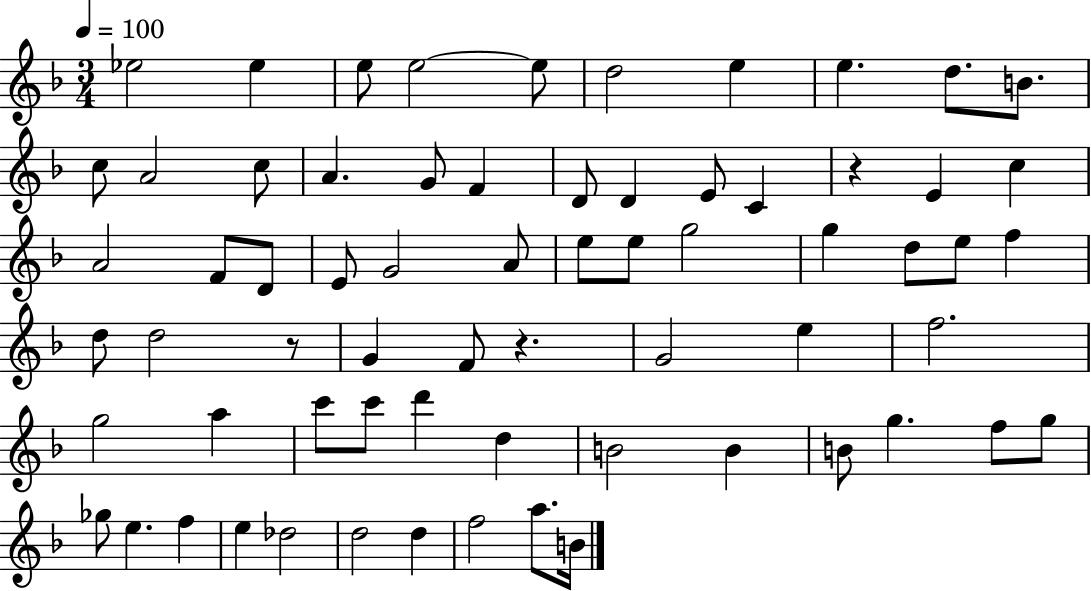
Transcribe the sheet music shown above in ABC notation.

X:1
T:
M:3/4
L:1/8
Q:1/4=100
K:F
_e4 _e2 | e e4- e | d4 e2 | e3 d3/2 =B3/2 |
c A4 c | A3 G F2 | D D2 E C2 | z2 E2 c2 |
A4 F D | E G4 A | e e g4 | g2 d e f2 |
d d4 z | G2 F z3 | G4 e2 | f6 |
g4 a2 | c' c' d'2 d2 | =B4 =B2 | =B g3 f g |
_g e3 f2 | e2 _d4 | d4 d2 | f4 a3/2 =B/2 |]